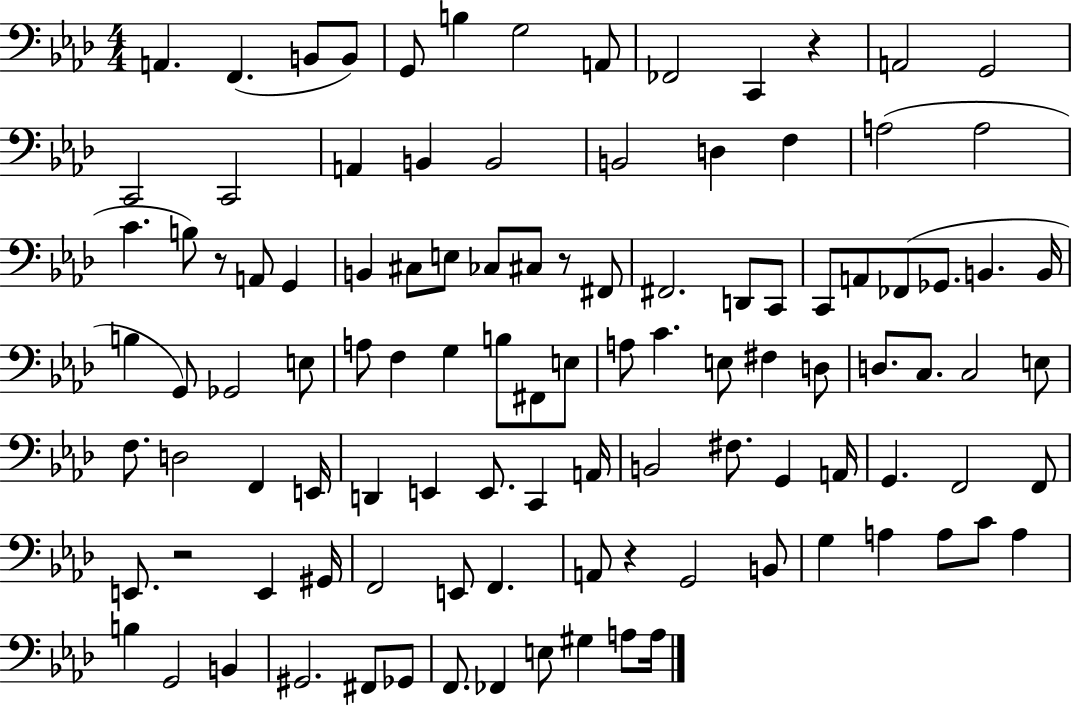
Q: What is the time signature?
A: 4/4